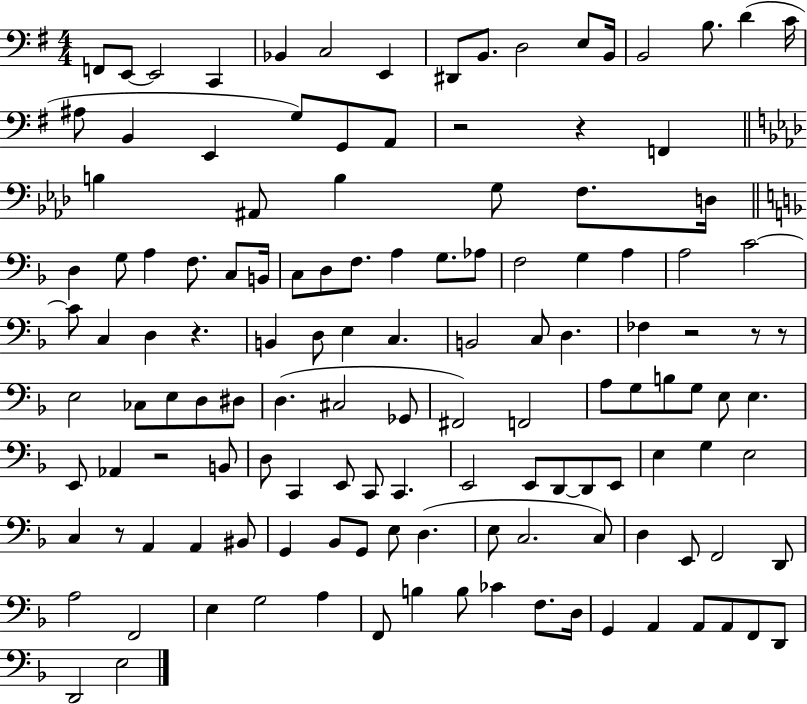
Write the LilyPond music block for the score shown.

{
  \clef bass
  \numericTimeSignature
  \time 4/4
  \key g \major
  f,8 e,8~ e,2 c,4 | bes,4 c2 e,4 | dis,8 b,8. d2 e8 b,16 | b,2 b8. d'4( c'16 | \break ais8 b,4 e,4 g8) g,8 a,8 | r2 r4 f,4 | \bar "||" \break \key aes \major b4 ais,8 b4 g8 f8. d16 | \bar "||" \break \key f \major d4 g8 a4 f8. c8 b,16 | c8 d8 f8. a4 g8. aes8 | f2 g4 a4 | a2 c'2~ | \break c'8 c4 d4 r4. | b,4 d8 e4 c4. | b,2 c8 d4. | fes4 r2 r8 r8 | \break e2 ces8 e8 d8 dis8 | d4.( cis2 ges,8 | fis,2) f,2 | a8 g8 b8 g8 e8 e4. | \break e,8 aes,4 r2 b,8 | d8 c,4 e,8 c,8 c,4. | e,2 e,8 d,8~ d,8 e,8 | e4 g4 e2 | \break c4 r8 a,4 a,4 bis,8 | g,4 bes,8 g,8 e8 d4.( | e8 c2. c8) | d4 e,8 f,2 d,8 | \break a2 f,2 | e4 g2 a4 | f,8 b4 b8 ces'4 f8. d16 | g,4 a,4 a,8 a,8 f,8 d,8 | \break d,2 e2 | \bar "|."
}